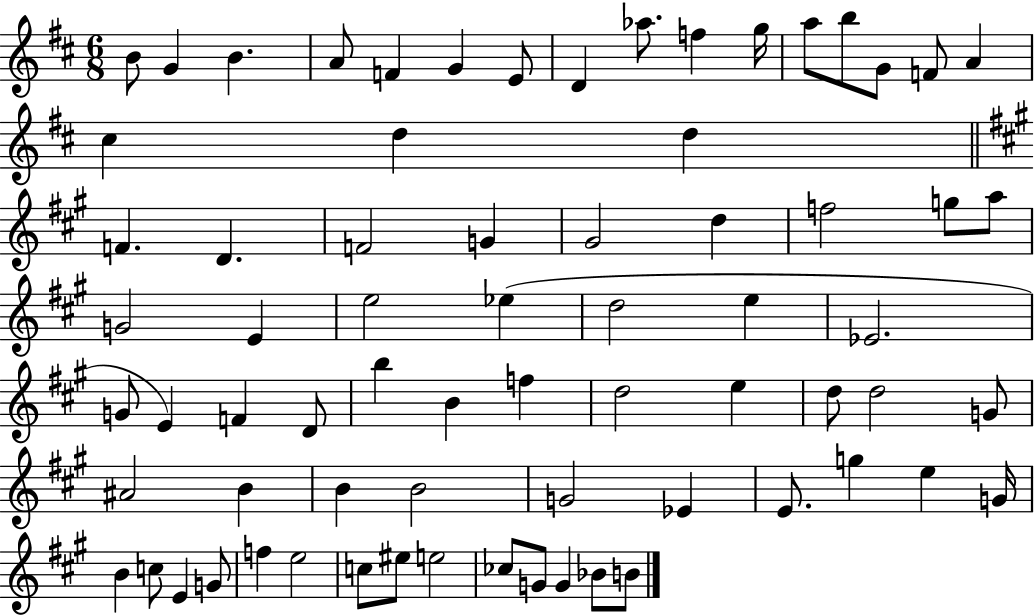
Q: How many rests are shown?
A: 0